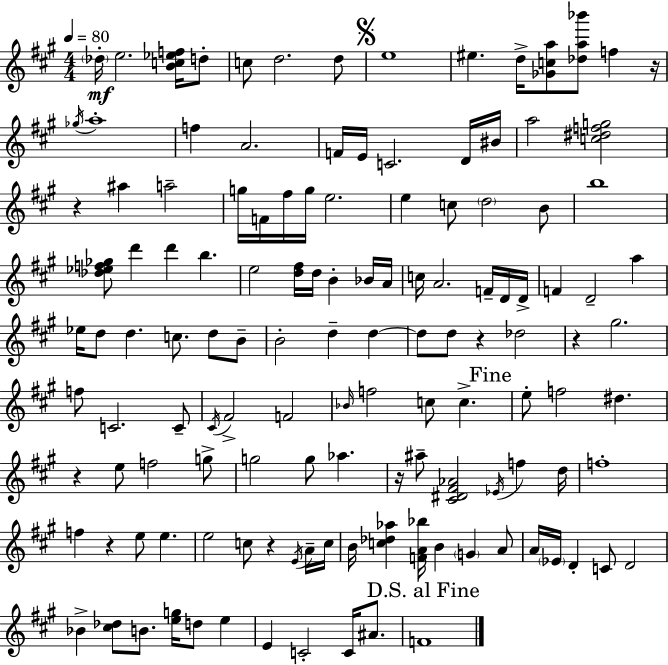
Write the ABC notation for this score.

X:1
T:
M:4/4
L:1/8
Q:1/4=80
K:A
!mf!._d/2 e6 [B=c_e=f]/2 .=d | =c d6 d !segno!| e8 | ^e3 !accent!d/2 [_G=ca] [_da_b'] =f2 z/2 |
{/_g/2} .a8 | =f2 A6 | =F/2 E/2 =C6 D/2 ^B/2 | a4 [=c^d=f=g]4 |
z2 ^a2 !tenuto!=a4 | =g/2 =F/2 ^f/2 =g/2 e6 | e2 =c d4 B | b8 |
[_d_e=f_g] =d'2 =d'2 b3 | e4 [df]/2 d/2 .B2 _B/2 A/2 | =c/2 A6 !tenuto!=F/2 D/2 !accent!D/2 | =F2 !tenuto!D4 a2 |
_e/2 d d3 =c3/2 d !tenuto!B | .B4 !tenuto!d2 d2- | d d z2 _d4 | z2 g6 |
=f =C6 !tenuto!=C | {/C/2} !accent!F4 =F4 | {_B/2} =f4 =c !accent!=c3 "^Fine"| .e =f4 ^d3 |
z2 e =f4 !accent!=g | =g4 =g _a3 | z/2 !tenuto!^a [C^DF_A]4 {/_E/2} =f2 =d/2 | .=f8 |
=f2 z2 e e3 | e4 =c z2 {/E/2} !tenuto!A/2 =c/2 | B/2 [=c_d_a]2 [=F=A_b]/2 =B2 =G2 =A | A/2 _E/2 .D2 =C D4 |
!accent!_B2 [c_d] =B3/2 [e=g]/2 =d e2 | E2 .=C4 =C/2 ^A3/2 | =F8 "^D.S. al Fine"|]